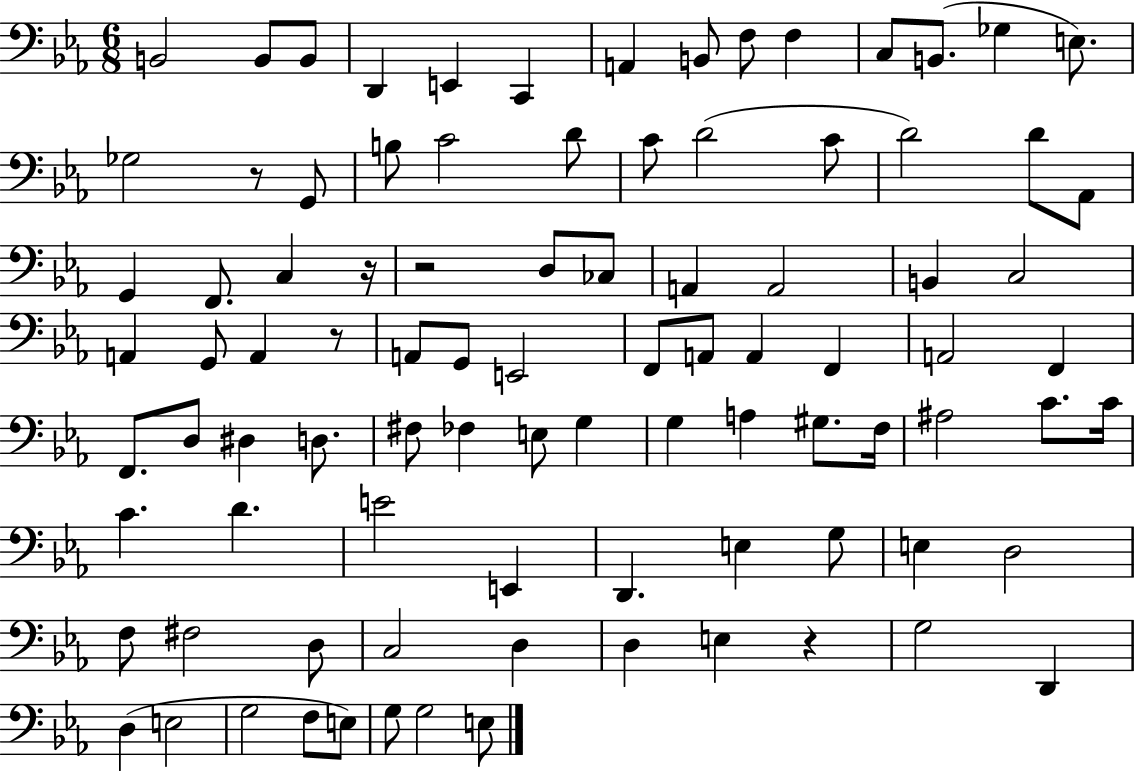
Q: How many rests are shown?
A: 5